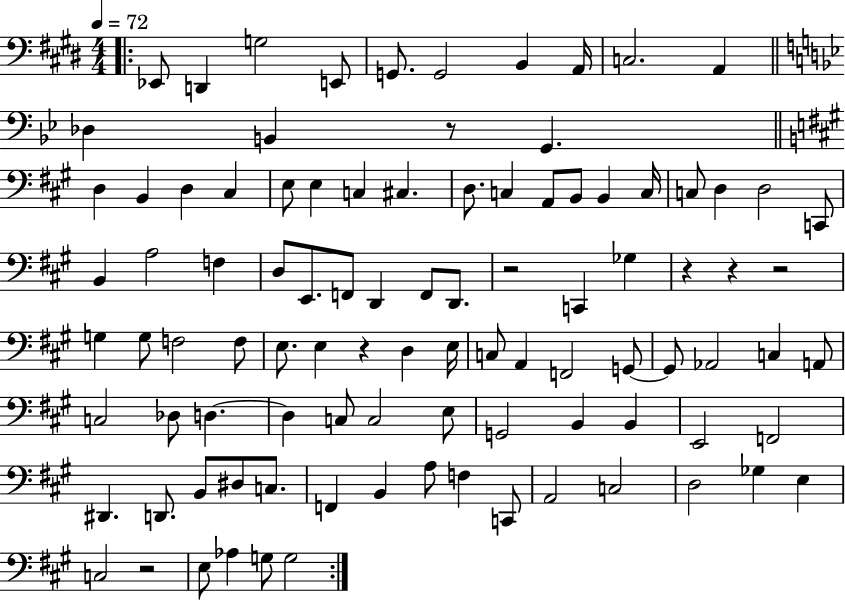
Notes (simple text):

Eb2/e D2/q G3/h E2/e G2/e. G2/h B2/q A2/s C3/h. A2/q Db3/q B2/q R/e G2/q. D3/q B2/q D3/q C#3/q E3/e E3/q C3/q C#3/q. D3/e. C3/q A2/e B2/e B2/q C3/s C3/e D3/q D3/h C2/e B2/q A3/h F3/q D3/e E2/e. F2/e D2/q F2/e D2/e. R/h C2/q Gb3/q R/q R/q R/h G3/q G3/e F3/h F3/e E3/e. E3/q R/q D3/q E3/s C3/e A2/q F2/h G2/e G2/e Ab2/h C3/q A2/e C3/h Db3/e D3/q. D3/q C3/e C3/h E3/e G2/h B2/q B2/q E2/h F2/h D#2/q. D2/e. B2/e D#3/e C3/e. F2/q B2/q A3/e F3/q C2/e A2/h C3/h D3/h Gb3/q E3/q C3/h R/h E3/e Ab3/q G3/e G3/h